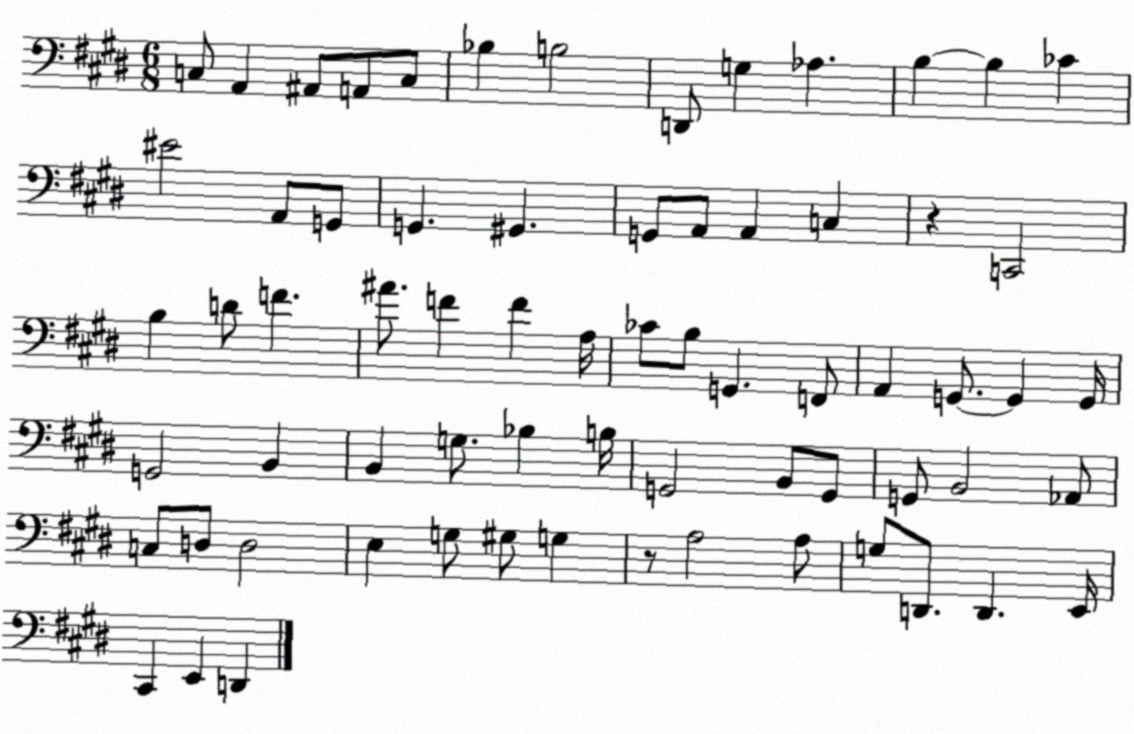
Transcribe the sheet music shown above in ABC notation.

X:1
T:
M:6/8
L:1/8
K:E clef=bass
=C, A,,2 ^A,, =A,, =C, | _B,2 =B,4 | =D,, =G,2 _A,3 | B,2- B,2 _C2 |
^E4 A,, =G,, | =G,,3 ^G,,3 | =G,, A,, A,,2 =C,2 | z2 =C,,4 |
B,2 =D =F3 | ^A3/2 =F2 =F2 =A,/2 | _C B, =G,,3 =F,, | A,,2 =G,,3/2- =G,,2 =G,,/2 |
=G,,4 B,,2 | B,,2 =G,3/2 _B,2 =B,/2 | =G,,4 B,, =G,, | =G,, B,,4 _A,, |
=C, =D, =D,4 | E,2 =G, ^G, =G,2 | z A,4 A, | =G, =D,,3/2 =D,,3 E,,/2 |
C,,2 E,,2 =D,,2 |]